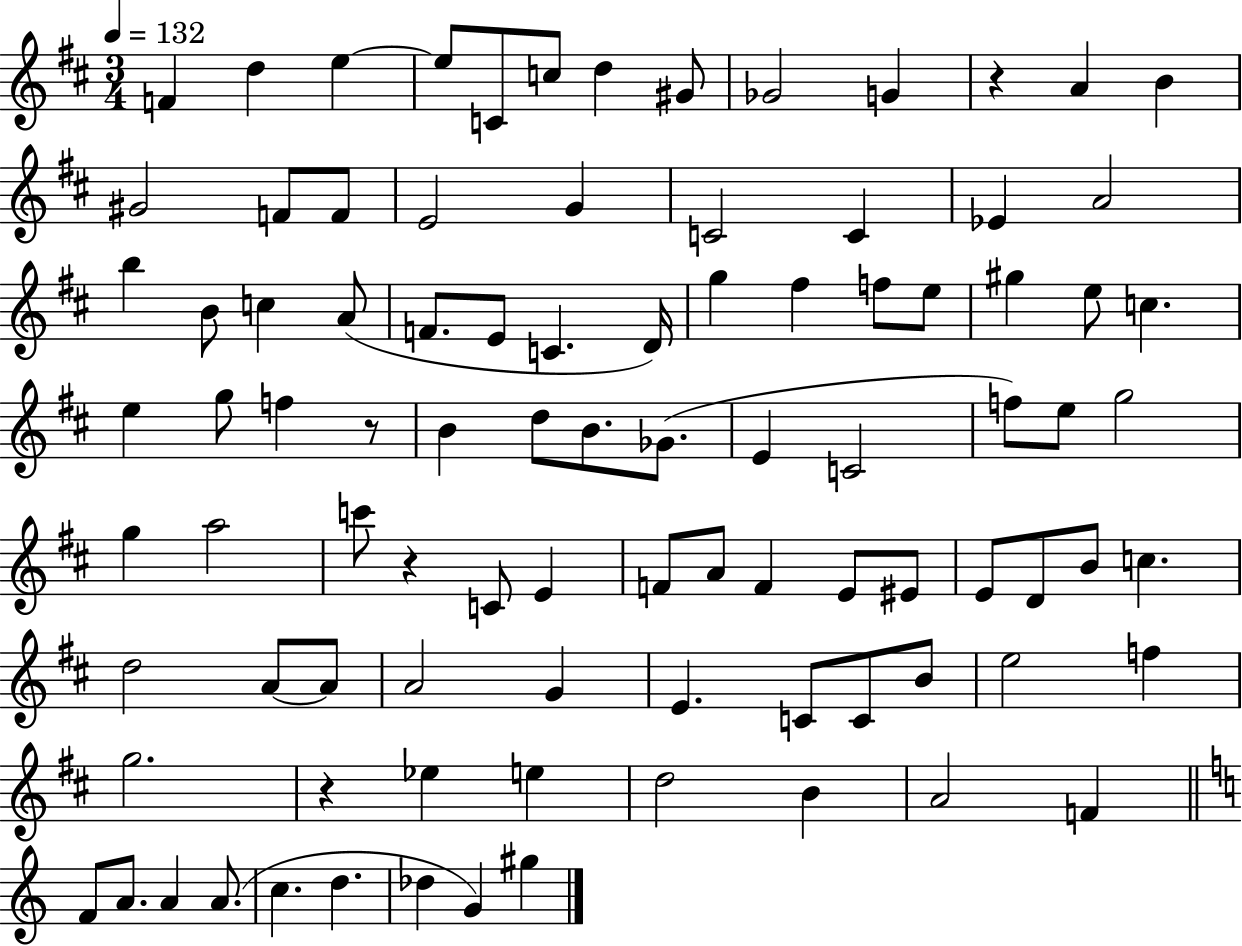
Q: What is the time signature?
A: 3/4